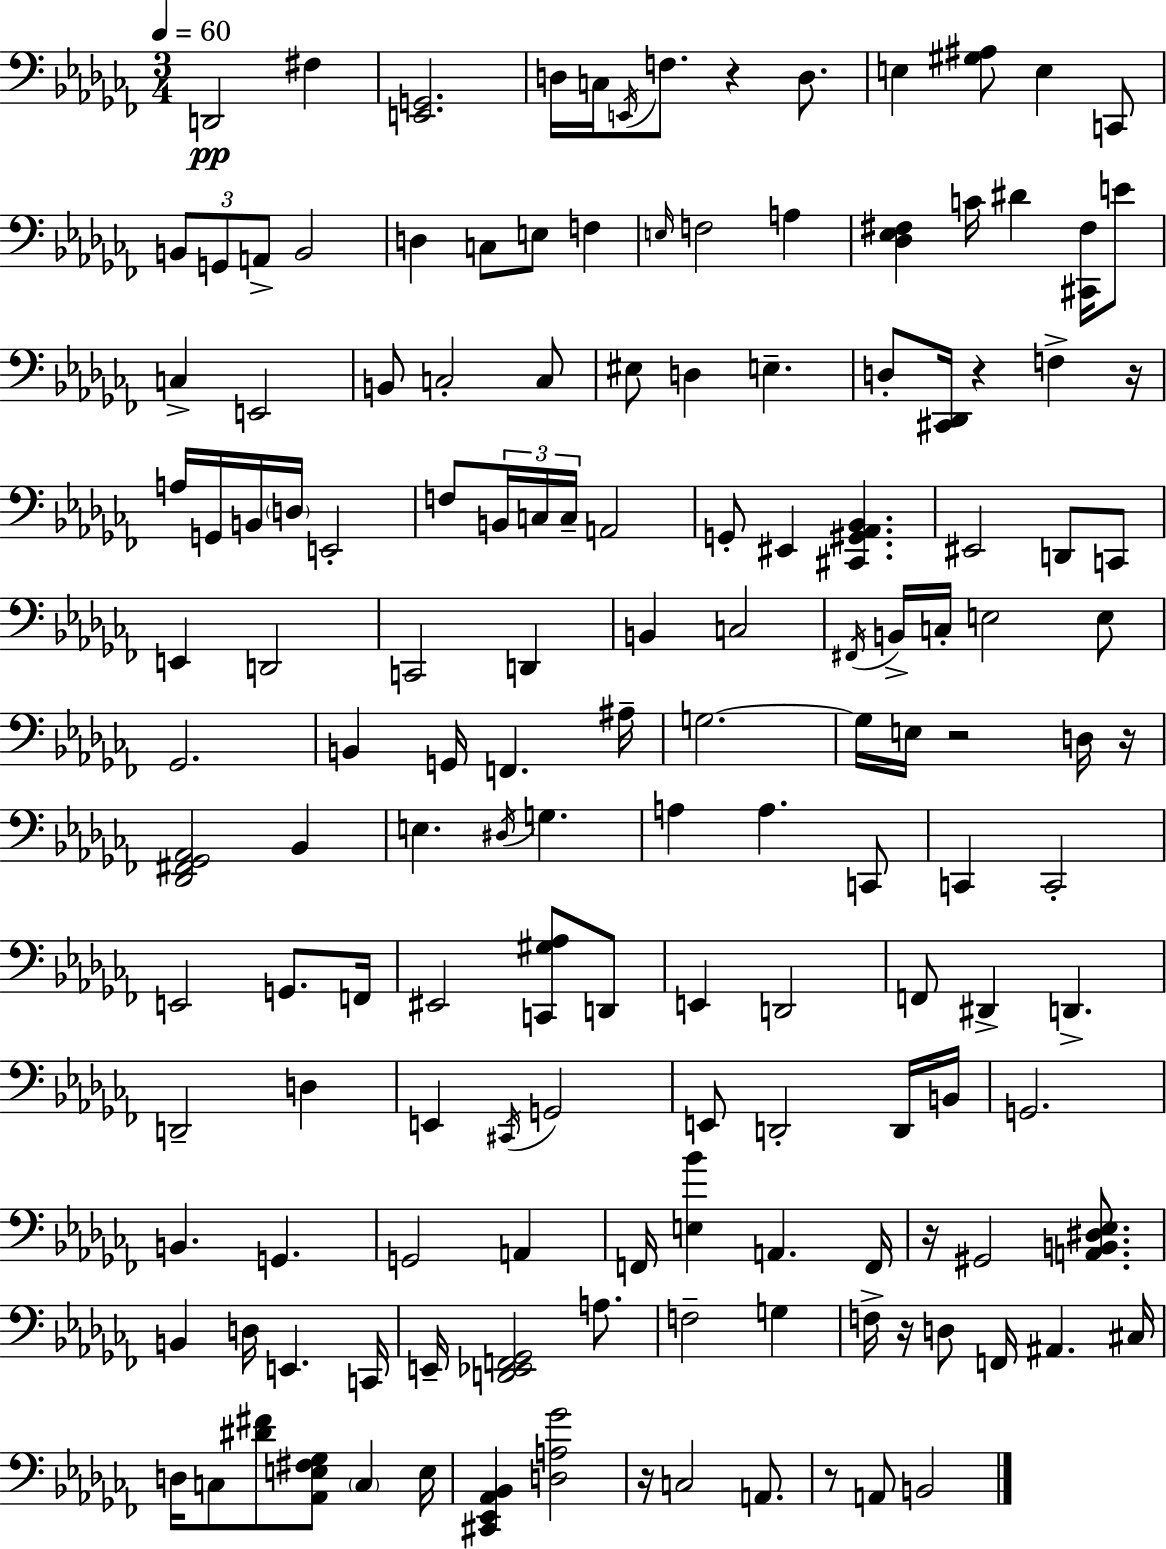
X:1
T:
M:3/4
L:1/8
Q:1/4=60
K:Abm clef=bass
!pp!=D,,4 ^F,2 | [=E,,=G,,]6 | =D,/2 =C,/2 {/=E,,/2} =F,3/2 z2 =D,3/2 | =E,2 [^G,^A,] =E,2 =C,, |
(3=B,, =G,, !accent!=A,, =B,,4 | =D,2 =C, =E, =F,2 | {=E,/2} =F,4 =A,2 | [D,E,^F,]2 =C/2 ^D2 [^C,,^F,]/2 =E |
!accent!=C,2 =E,,4 | =B,, .=C,4 =C, | ^E, =D,2 !tenuto!=E,3 | .=D, [^C,,_D,,]/2 z2 !accent!=F,2 z/2 |
=A,/2 =G,,/2 =B,,/2 =D,/2 .=E,,4 | =F, (3=B,,/2 =C,/2 !tenuto!=C,/2 =A,,4 | .=G,, ^E,,2 [^C,,^G,,A,,B,,]3 | ^E,,4 =D,, =C,, |
=E,,2 =D,,4 | =C,,4 =D,,2 | =B,,2 =C,4 | {/^F,,/2} !accent!=B,,/2 .=C,/2 =E,4 =E, |
G,,6 | =B,,2 =G,,/2 =F,,3 !tenuto!^A,/2 | =G,6- | =G,/2 =E,/2 z4 =D,/2 z/2 |
[D,,^F,,G,,A,,]4 B,,2 | =E,3 {/^D,/2} =G,3 | =A,2 =A,3 =C,, | =C,,2 .=C,,4 |
=E,,4 =G,,3/2 =F,,/2 | ^E,,4 [=C,,^G,A,] =D,, | =E,,2 =D,,4 | =F,, !accent!^D,,2 !accent!=D,,3 |
!tenuto!=D,,4 =D,2 | =E,,2 {/^C,,/2} =G,,4 | =E,, .=D,,4 =D,,/2 =B,,/2 | =G,,6 |
=B,,3 =G,,3 | =G,,4 =A,,2 | =F,,/2 [=E,B]2 =A,,3 =F,,/2 | z/2 ^G,,4 [=A,,=B,,^D,E,]3/2 |
=B,,2 =D,/2 =E,,3 =C,,/2 | !tenuto!=E,,/2 [=D,,_E,,=F,,G,,]4 =A,3/2 | !tenuto!=F,4 =G,2 | !accent!=F,/2 z/2 =D, =F,,/2 ^A,,3 ^C,/2 |
=D,/2 =C, [^D^F] [A,,=E,^F,G,] =C,2 =E,/2 | [^C,,E,,A,,B,,]2 [=D,=A,G]4 | z/2 =C,4 =A,,3/2 | z =A,, =B,,4 |]